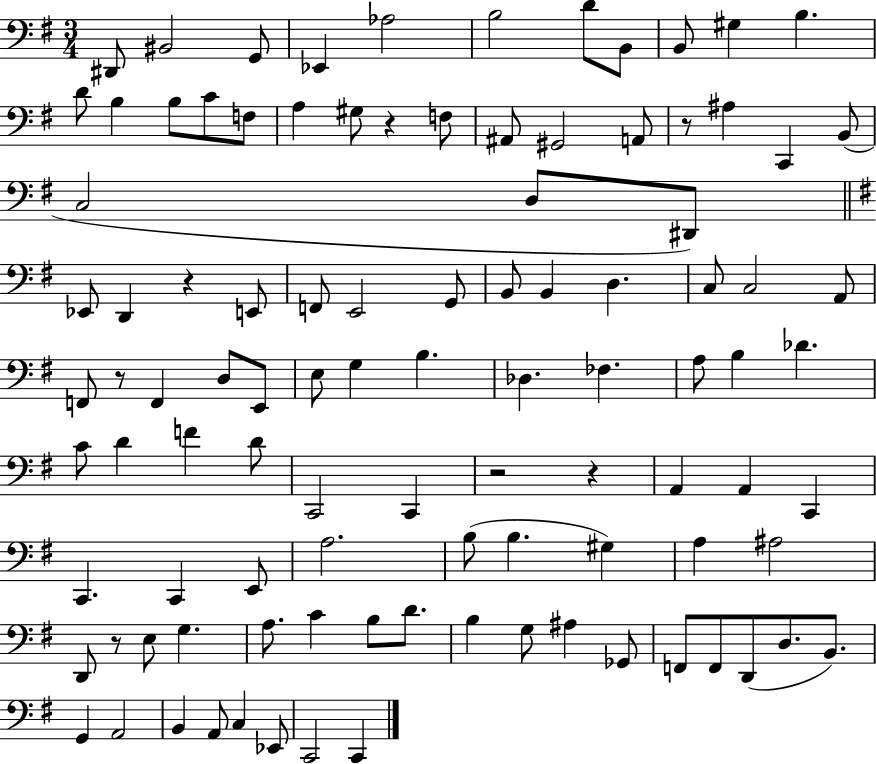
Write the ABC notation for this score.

X:1
T:
M:3/4
L:1/8
K:G clef=bass
^D,, ^B,,4 G,, | _E,,2 _A,4 | B,4 D B,, | B,, ^G,2 B,3 |
D B,2 B, C =F, | A,2 ^G, z2 =F, | ^A,, ^G,,4 =A,, | z ^A,2 C,,2 (B,, |
C,4 D, ^D,,) ||
K:Em clef=bass
_E,, D,,2 z2 =E,, | =F,, E,,4 G,, | B,, B,,2 D,3 | C, C,4 A,, |
=F,, z =F,,2 D, E,, | E, G,2 B,3 | _D,3 _F,3 | A, B,2 _D3 |
C D2 =F2 D | C,,4 C,,2 | z4 z2 | A,,2 A,,2 C,,2 |
C,,3 C,,2 E,, | A,6 | (B, B,3 ^G,2) | A,2 ^A,4 |
D,, z E, G,3 | A,3/2 C2 B, D3/2 | B,2 G, ^A,2 _G,, | =F,, =F,, (D,, D,3/2 B,,3/2) |
G,,2 A,,4 | B,,2 A,, C,2 _E,, | C,,4 C,,2 |]